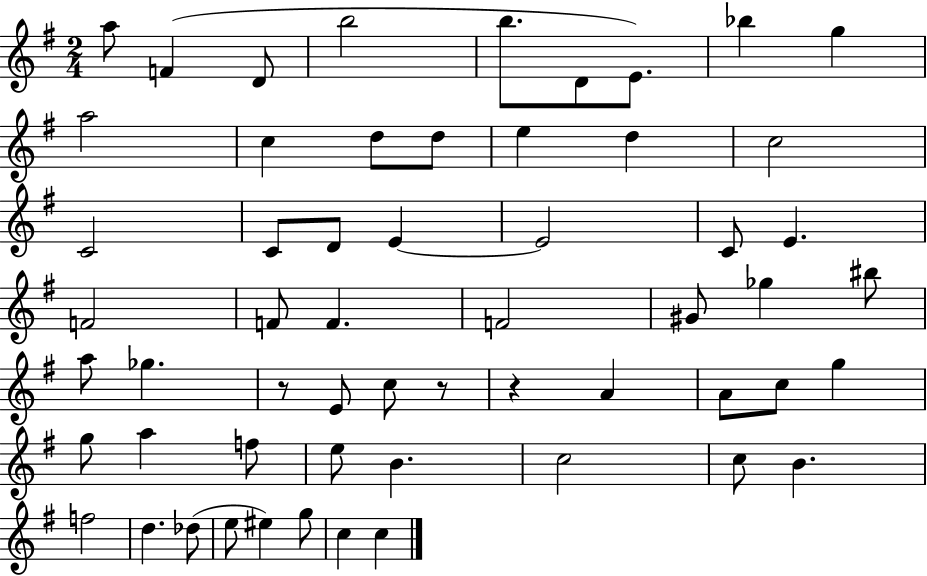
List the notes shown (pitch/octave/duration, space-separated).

A5/e F4/q D4/e B5/h B5/e. D4/e E4/e. Bb5/q G5/q A5/h C5/q D5/e D5/e E5/q D5/q C5/h C4/h C4/e D4/e E4/q E4/h C4/e E4/q. F4/h F4/e F4/q. F4/h G#4/e Gb5/q B#5/e A5/e Gb5/q. R/e E4/e C5/e R/e R/q A4/q A4/e C5/e G5/q G5/e A5/q F5/e E5/e B4/q. C5/h C5/e B4/q. F5/h D5/q. Db5/e E5/e E#5/q G5/e C5/q C5/q